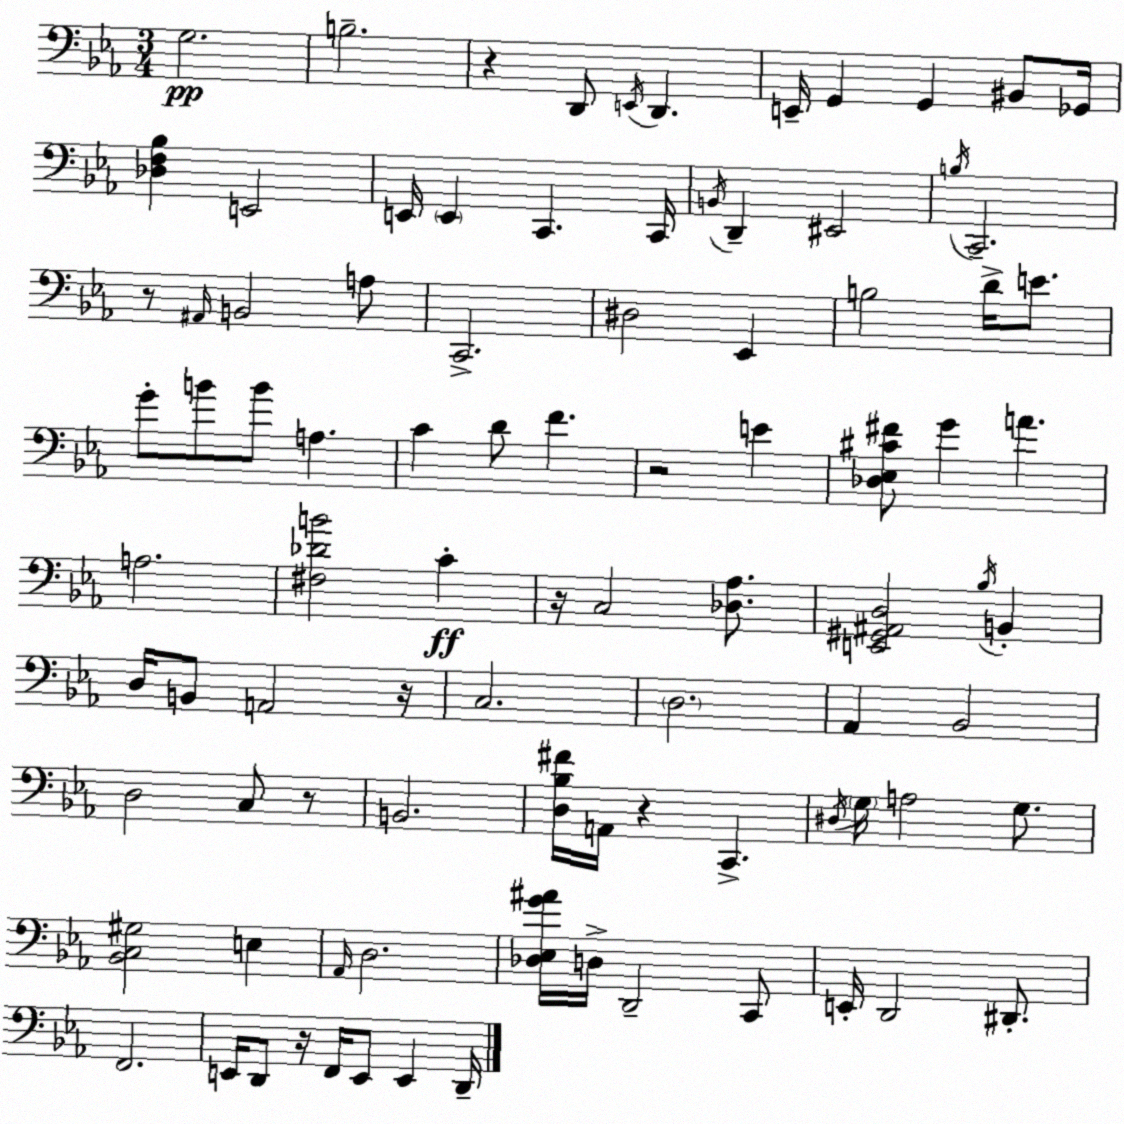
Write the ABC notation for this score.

X:1
T:
M:3/4
L:1/8
K:Eb clef=bass
!pp!G,6 | !tenuto!=B,6 | z2 D,, {/=E,,/2} D,,3 | !tenuto!=E,,/2 G,,2 G,,2 ^B,, _G,,/2 |
[_D,F,B,]2 =E,,4 | =E,,/2 =E,,2 C,,3 C,,/2 | {/=B,,/2} !tenuto!D,,2 ^E,,4 | {/=B,/2} !tenuto!C,,6 |
z {^A,,/2} =B,,4 =A, | !accent!C,,6 | ^D,4 E,,2 | =B,4 !accent!D/2 =E3/2 |
.G =B =B =A,3 | C2 D F3 | z4 =E2 | [_D,E,^C^F] G2 =A3 |
=A,6 | [^F,_D=B]4 !ff!.C2 | z/2 C,4 [_D,A,]3/2 | [=E,,^G,,^A,,D,]4 {/B,/2} .=B,,2 |
D,/2 =B,, =A,,4 z/2 | C,6 | D,6 | A,,2 B,,4 |
D,4 C, z | =B,,6 | [D,B,^F]/2 =A,,/2 z2 !accent!C,,3 | {/^D,/2} G,/2 =A,4 G,3/2 |
[B,,C,^G,]4 =E,2 | {A,,/2} D,6 | [_D,E,G^A]/2 !accent!=D,/2 !tenuto!=D,,4 C,, | .=E,,/2 D,,4 .^D,,3/2 |
F,,6 | =E,,/2 D,, z/2 F,,/2 =E,, =E,,2 !tenuto!D,,/2 |]